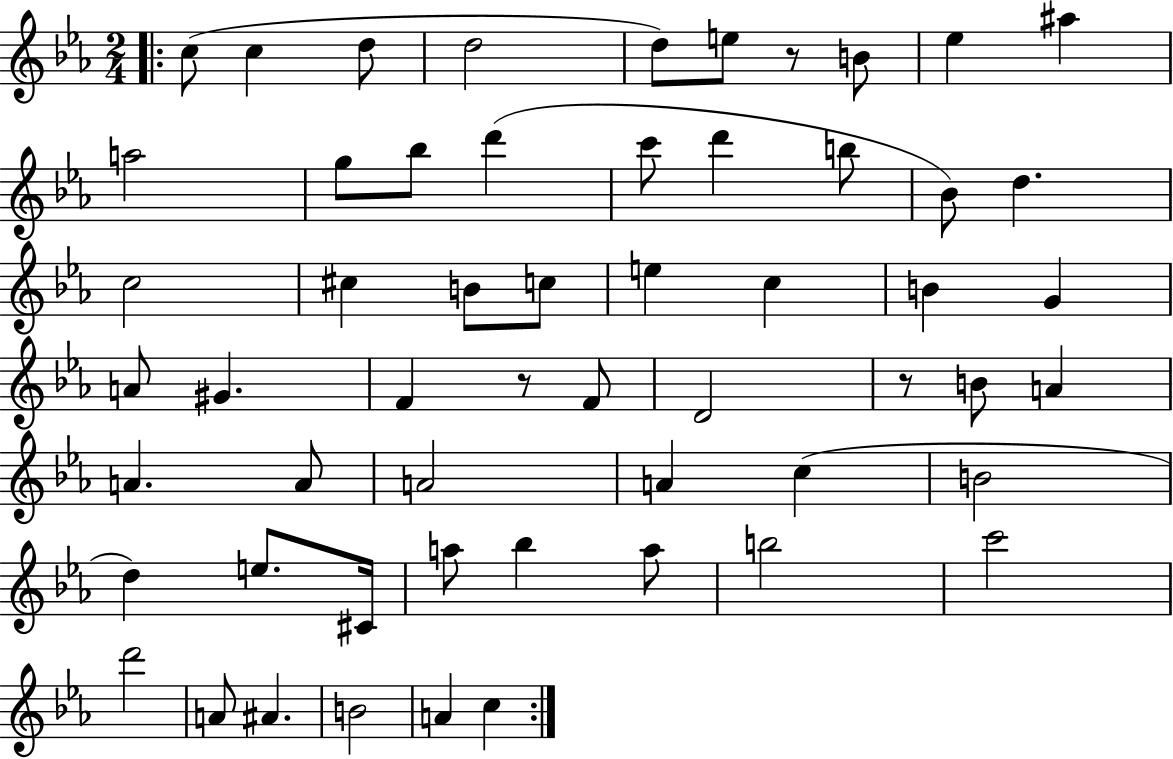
{
  \clef treble
  \numericTimeSignature
  \time 2/4
  \key ees \major
  \repeat volta 2 { \bar ".|:" c''8( c''4 d''8 | d''2 | d''8) e''8 r8 b'8 | ees''4 ais''4 | \break a''2 | g''8 bes''8 d'''4( | c'''8 d'''4 b''8 | bes'8) d''4. | \break c''2 | cis''4 b'8 c''8 | e''4 c''4 | b'4 g'4 | \break a'8 gis'4. | f'4 r8 f'8 | d'2 | r8 b'8 a'4 | \break a'4. a'8 | a'2 | a'4 c''4( | b'2 | \break d''4) e''8. cis'16 | a''8 bes''4 a''8 | b''2 | c'''2 | \break d'''2 | a'8 ais'4. | b'2 | a'4 c''4 | \break }
}